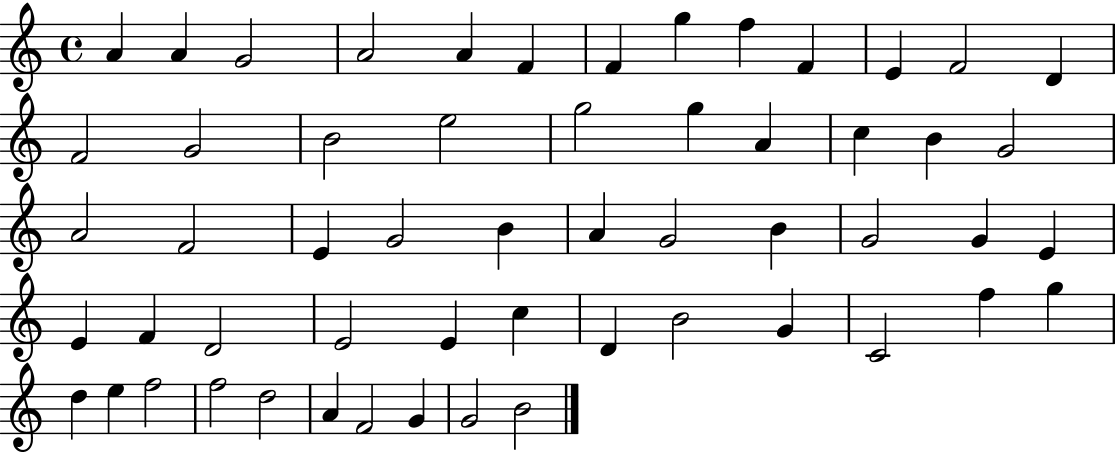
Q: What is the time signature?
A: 4/4